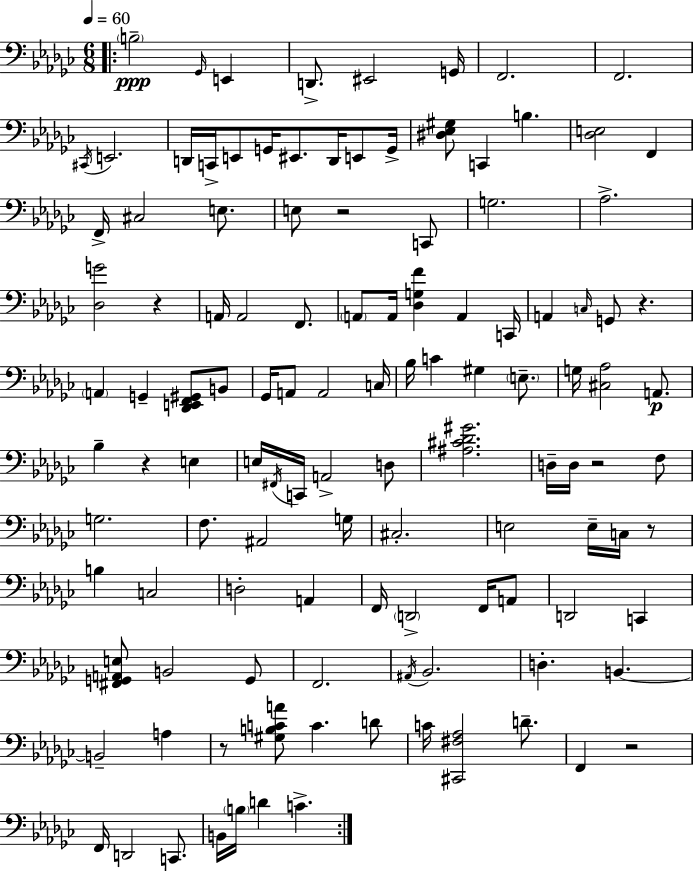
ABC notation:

X:1
T:
M:6/8
L:1/8
Q:1/4=60
K:Ebm clef=bass
|: !ppp!!tenuto!=B,4 {G,,/2} =E,,2 | !accent!=D,,3/2 ^E,,4 =G,,/2 | F,,6 | F,,6 |
{/^C,,/2} =E,,6 | =D,,/2 !accent!=C,,/2 =E,, =G,,/2 ^E,,3/2 =D,,/2 =E,, !accent!=G,,/2 | [^D,E,^G,] =C,,2 =B,3 | [D,=E,]4 F,,2 |
!accent!F,,/2 ^C,4 =E,3/2 | =E, z4 =C,, | =G,6 | !accent!A,6 |
[D,=G]4 z2 | =A,,/2 =A,,4 F,,3/2 | =A,, =A,,/2 [D,=G,F]2 =A,,2 =C,,/2 | =A,,2 {=C,/2} =G,, z3 |
=A,,2 !tenuto!=G,,2 [D,,=E,,F,,^G,,] =B,, | G,,/2 =A,, =A,,4 =C,/2 | B,/2 =C2 ^G,2 !tenuto!=E,3/2 | =G,/2 [^C,A,]4 !p!=A,,3/2 |
!tenuto!B,2 z2 =E,2 | =E,/2 {/^F,,/2} =C,,/2 !accent!=A,,4 =D, | [^A,^CD^G]6 | !tenuto!=D,/2 =D,/2 z4 F, |
=G,6 | F,3/2 ^A,,4 =G,/2 | .^C,6 | =E,4 !tenuto!=E,/2 =C,/2 z |
=B,2 =C,4 | .=D,4 =A,,2 | F,,/2 !accent!=D,,4 F,,/2 =A,, | =D,,4 =C,,2 |
[^F,,=G,,=A,,=E,] =B,,4 =G,, | F,,6 | {/^A,,/2} B,,6 | .=D,3 =B,,3- |
!tenuto!=B,,4 =A,2 | z [^G,=B,=C=A] =C3 =D | =C/2 [^C,,^F,A,]4 !tenuto!=D3/2 | F,,2 z4 |
F,,/2 =D,,4 =C,,3/2 | =B,,/2 =B,/2 =D2 !accent!=C3 :|